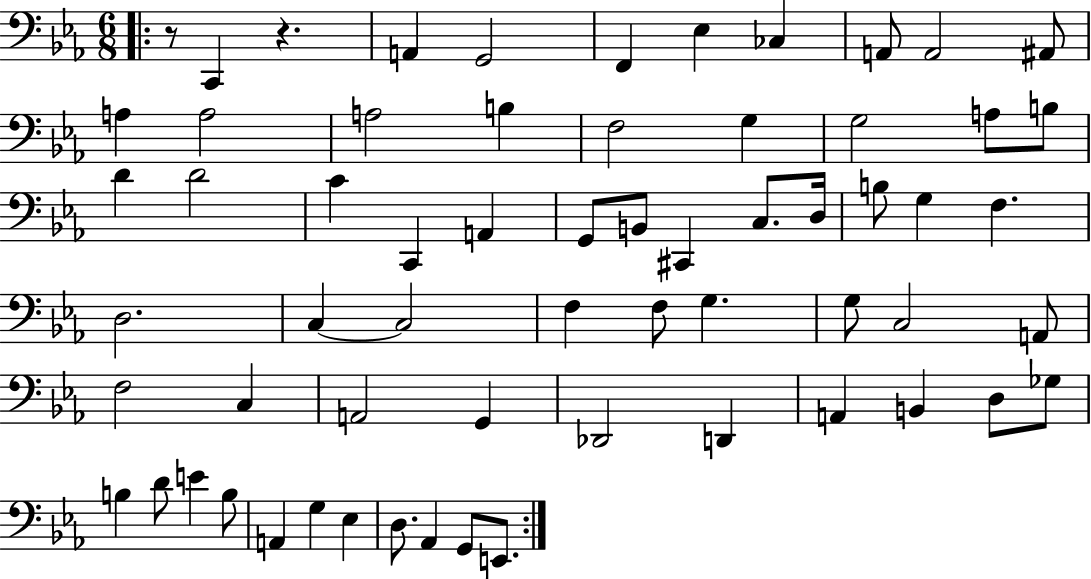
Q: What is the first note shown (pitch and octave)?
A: C2